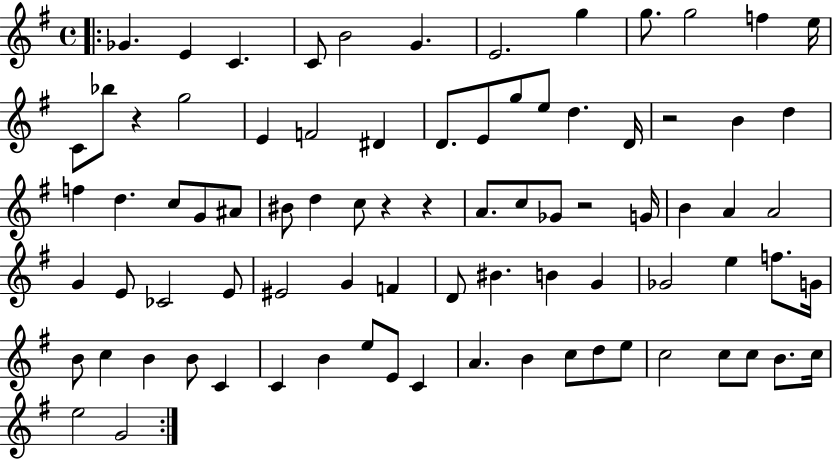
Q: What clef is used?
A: treble